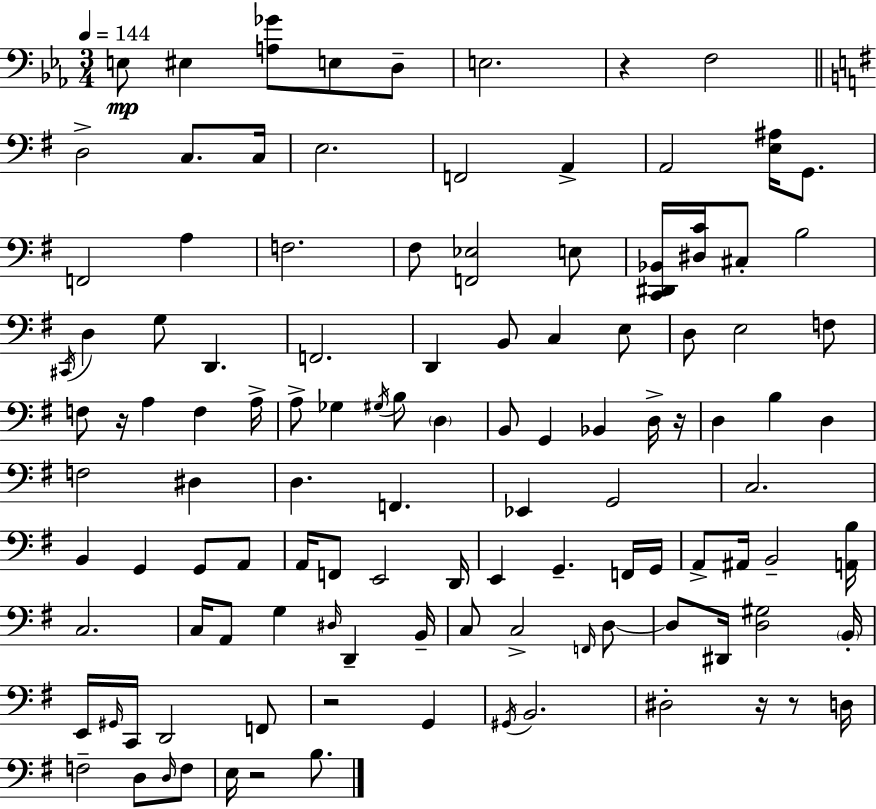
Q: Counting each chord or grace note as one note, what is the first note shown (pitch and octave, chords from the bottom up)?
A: E3